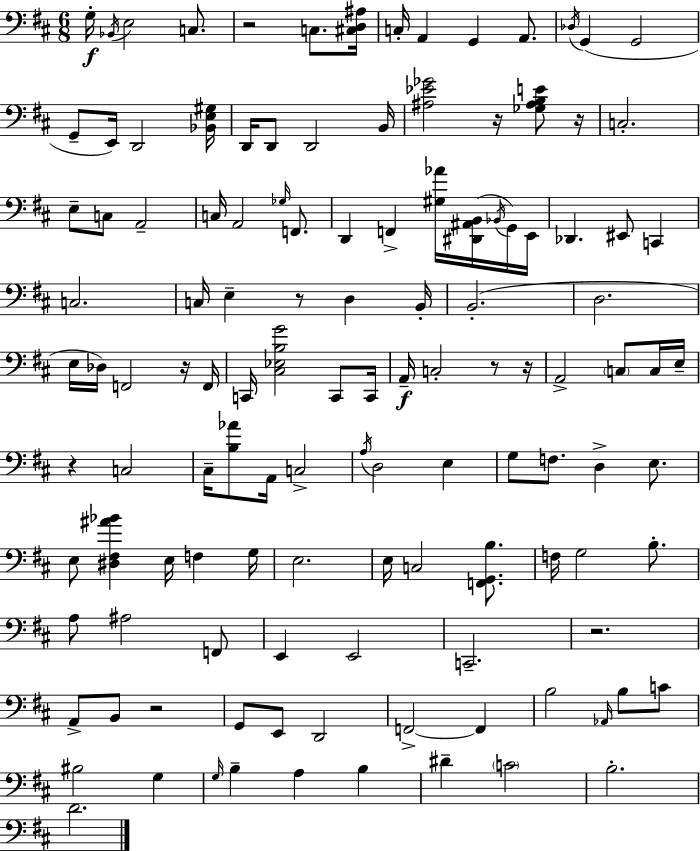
X:1
T:
M:6/8
L:1/8
K:D clef=bass
!f!.G,/2 {/_B,,/2} E,4 =C,3/2 | z4 =C,3/2 [^C,D,^A,]/2 | .=C,/2 A,,2 G,,2 A,,3/2 | {/_D,/2} (G,,2 G,,4 |
!tenuto!G,, E,,/2) D,,4 [_B,,E,^G,]/2 | D,,/2 D,, D,,4 B,,/2 | [^A,_E_G]4 z/2 [_G,^A,B,=E] z/2 | .=C,6 |
!tenuto!E, =C, !tenuto!A,,4 | =C,/2 A,,4 {_G,/2} =F,,3/2 | D,,2 !accent!=F,,2 [^G,_A]/2 ([^D,,^A,,B,,]/2 {/_B,,/2} =G,,/2) E,,/2 | _D,,3 ^E,, =C,,2 |
=C,6 | =C,/2 !tenuto!E,2 z D,2 .B,,/2 | (.B,,6 | D,6 |
E,/2 _D,/2) =F,,4 z/2 =F,,/2 | =C,,/2 [^C,_E,B,G]4 =C,, =C,,/2 | !f!!tenuto!A,,/2 .=C,4 z z/2 | !accent!A,,4 =C, =C,/2 !tenuto!E,/2 |
z2 =C,4 | !tenuto!C,/2 [B,_A] =A,,/2 !accent!=C,4 | {/A,/2} D,4 E,2 | G, =F,3/2 !accent!D,2 E,3/2 |
E, [^D,F,^A_B]2 E,/2 =F,2 G,/2 | E,6 | E,/2 =C,4 [=F,,G,,B,]3/2 | =F,/2 G,4 .B,3/2 |
A, ^A,4 =F,, | E,,2 E,,4 | !tenuto!=C,,6 | z6 |
!accent!A,, B,, z4 | G,, E,, D,,4 | !accent!=F,,4- =F,,2 | B,4 {_A,,/2} B, =C |
^B,4 G,2 | {G,/2} !tenuto!B,2 A,2 B,2 | !tenuto!^D2 =C4 | .B,6 |
D6 |]